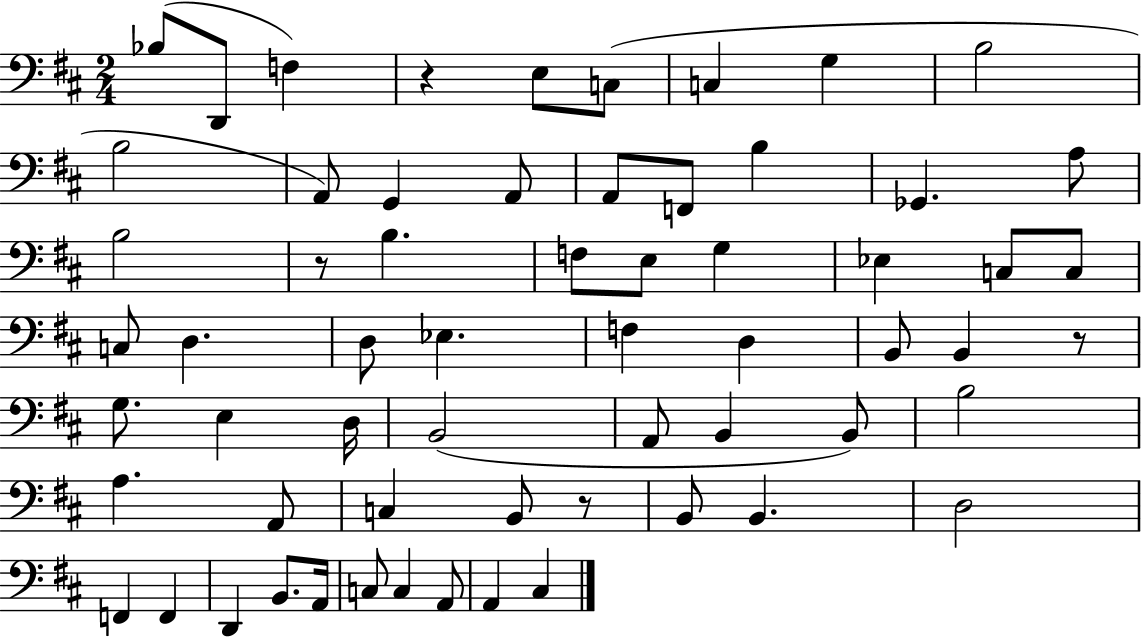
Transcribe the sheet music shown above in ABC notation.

X:1
T:
M:2/4
L:1/8
K:D clef=bass
(_B, D,, =F,2) | z2 E, (=C, | =C,2 G,2 | B,4 |
B,4 | A,,) G,,2 A,, | A,, =F,, B,2 | _G,,3 A, |
B,4 | z B,3 | =F, E, G,2 | _E,2 =C, =C, |
=C, D,3 | D, _E,3 | =F,2 D,2 | B,, B,,2 z |
G,3/2 E,2 D,/2 | (B,,4 | A,, B,,2 B,,) | B,4 |
A,3 A,, | =C,2 B,, z | B,, B,,3 | D,4 |
=F,,2 =F,,2 | D,,2 B,,3/2 A,,/2 | =C, =C,2 A,, | A,,2 C,2 |]